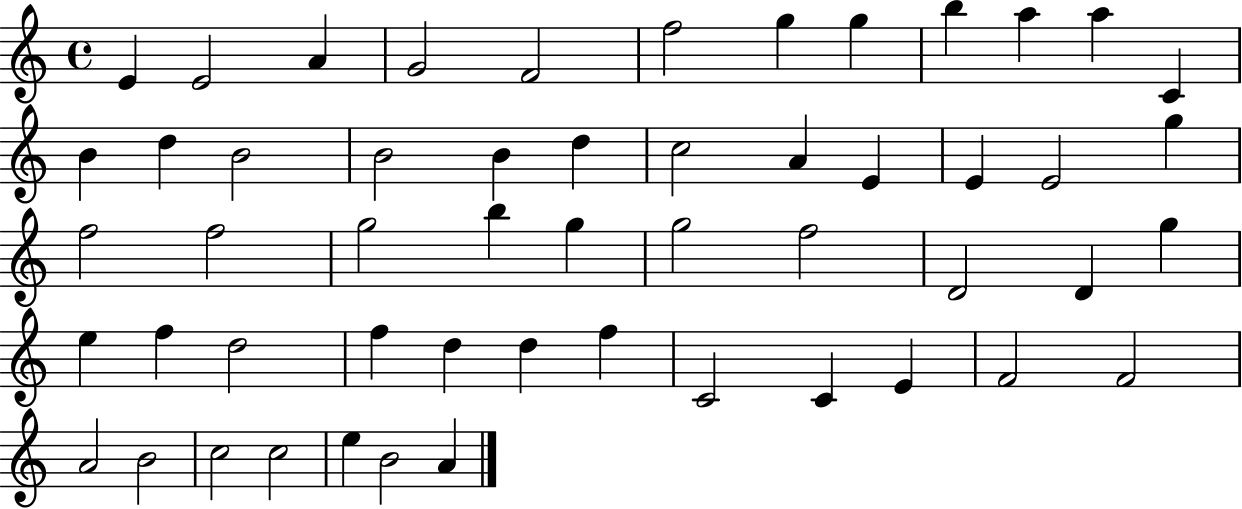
X:1
T:
M:C
L:1/8
K:C
E2 E4 A2 | G4 F4 | f4 g2 g2 | b2 a2 a2 C2 |
B2 d2 B4 | B4 B2 d2 | c4 A2 E2 | E2 E4 g2 |
f4 f4 | g4 b2 g2 | g4 f4 | D4 D2 g2 |
e2 f2 d4 | f2 d2 d2 f2 | C4 C2 E2 | F4 F4 |
A4 B4 | c4 c4 | e2 B4 A2 |]